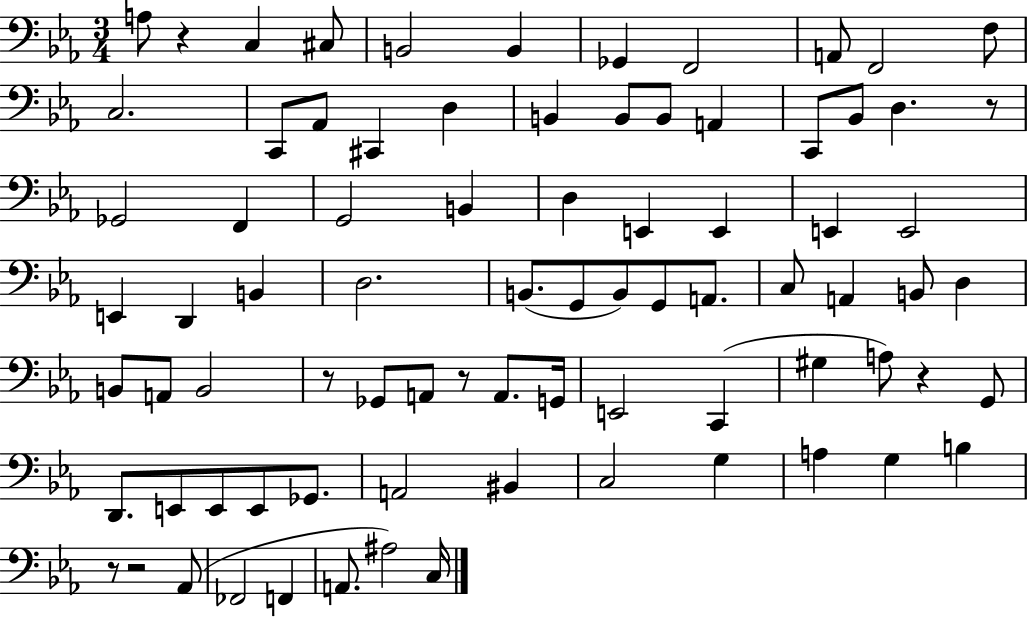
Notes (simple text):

A3/e R/q C3/q C#3/e B2/h B2/q Gb2/q F2/h A2/e F2/h F3/e C3/h. C2/e Ab2/e C#2/q D3/q B2/q B2/e B2/e A2/q C2/e Bb2/e D3/q. R/e Gb2/h F2/q G2/h B2/q D3/q E2/q E2/q E2/q E2/h E2/q D2/q B2/q D3/h. B2/e. G2/e B2/e G2/e A2/e. C3/e A2/q B2/e D3/q B2/e A2/e B2/h R/e Gb2/e A2/e R/e A2/e. G2/s E2/h C2/q G#3/q A3/e R/q G2/e D2/e. E2/e E2/e E2/e Gb2/e. A2/h B#2/q C3/h G3/q A3/q G3/q B3/q R/e R/h Ab2/e Fb2/h F2/q A2/e. A#3/h C3/s